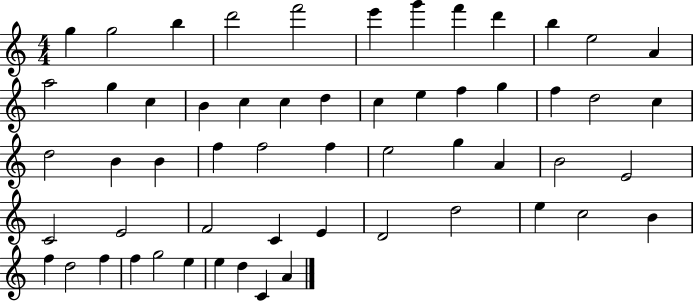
{
  \clef treble
  \numericTimeSignature
  \time 4/4
  \key c \major
  g''4 g''2 b''4 | d'''2 f'''2 | e'''4 g'''4 f'''4 d'''4 | b''4 e''2 a'4 | \break a''2 g''4 c''4 | b'4 c''4 c''4 d''4 | c''4 e''4 f''4 g''4 | f''4 d''2 c''4 | \break d''2 b'4 b'4 | f''4 f''2 f''4 | e''2 g''4 a'4 | b'2 e'2 | \break c'2 e'2 | f'2 c'4 e'4 | d'2 d''2 | e''4 c''2 b'4 | \break f''4 d''2 f''4 | f''4 g''2 e''4 | e''4 d''4 c'4 a'4 | \bar "|."
}